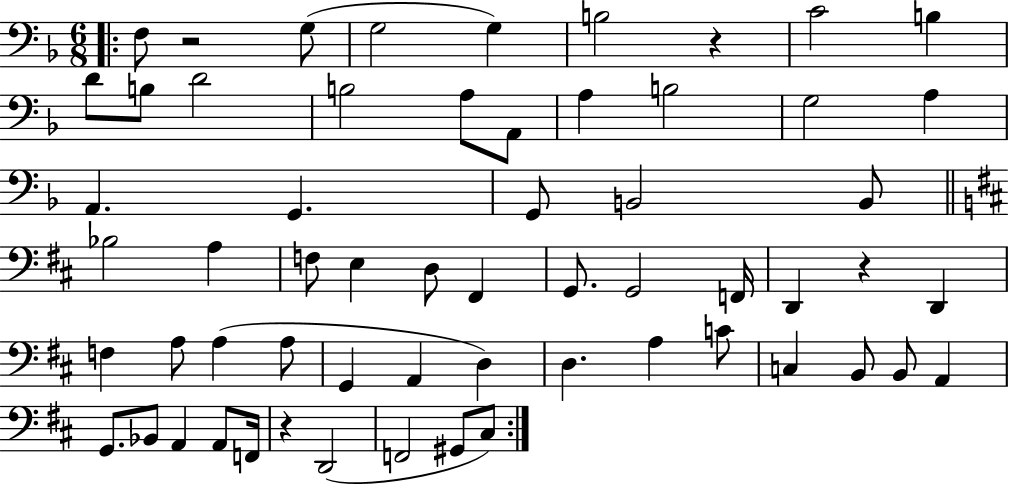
F3/e R/h G3/e G3/h G3/q B3/h R/q C4/h B3/q D4/e B3/e D4/h B3/h A3/e A2/e A3/q B3/h G3/h A3/q A2/q. G2/q. G2/e B2/h B2/e Bb3/h A3/q F3/e E3/q D3/e F#2/q G2/e. G2/h F2/s D2/q R/q D2/q F3/q A3/e A3/q A3/e G2/q A2/q D3/q D3/q. A3/q C4/e C3/q B2/e B2/e A2/q G2/e. Bb2/e A2/q A2/e F2/s R/q D2/h F2/h G#2/e C#3/e